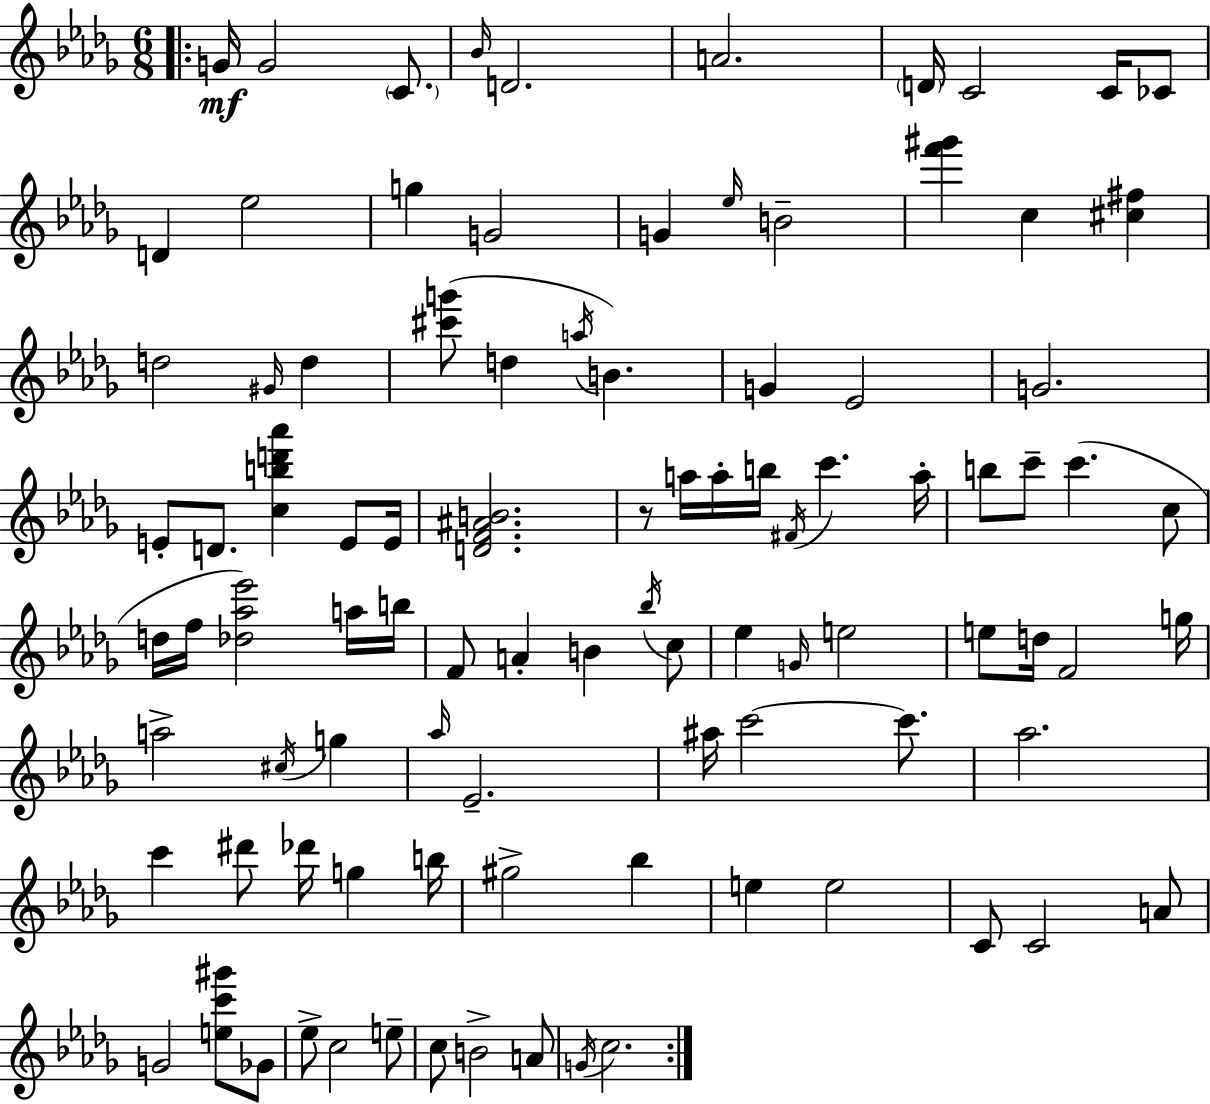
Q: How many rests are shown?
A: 1